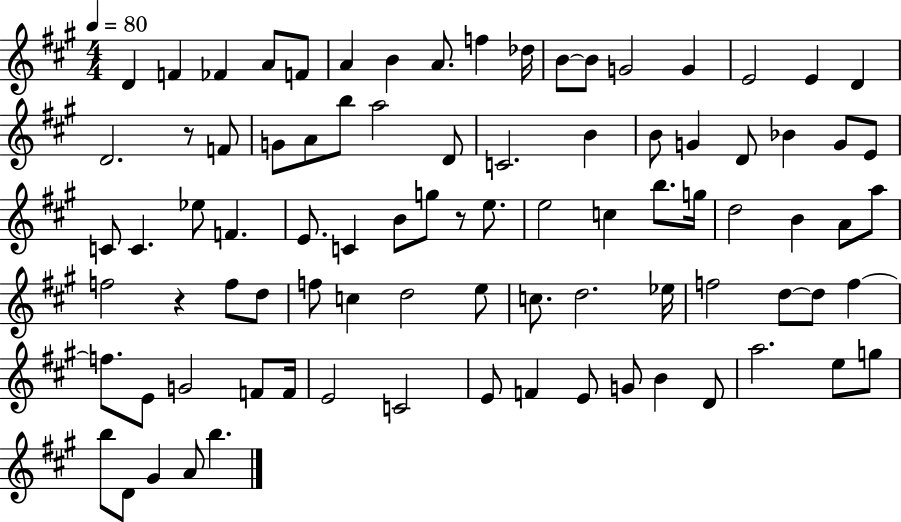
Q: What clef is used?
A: treble